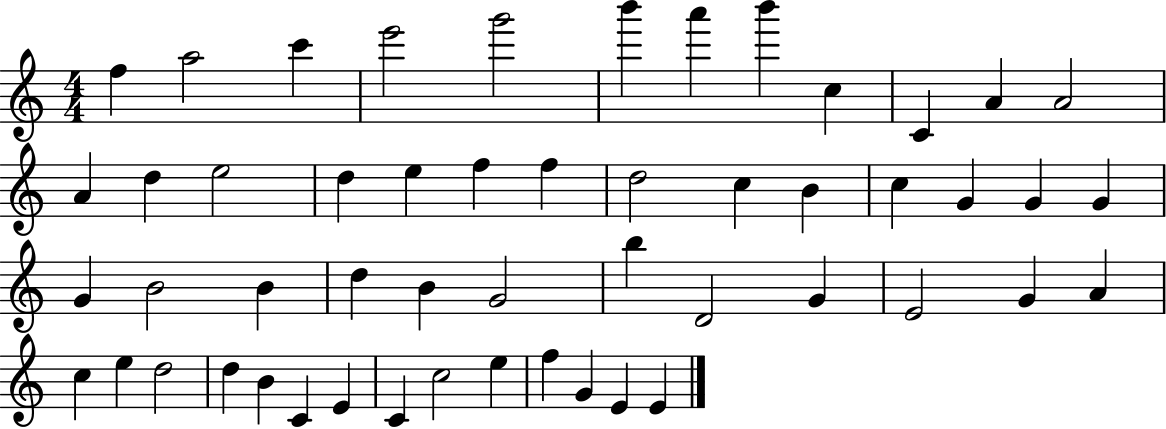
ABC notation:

X:1
T:
M:4/4
L:1/8
K:C
f2 a4 c'2 | e'4 g'4 | b'2 a'2 b'2 c2 | C2 A2 A4 |
A2 d2 e4 | d2 e2 f2 f2 | d4 c2 B2 | c2 G2 G2 G2 |
G2 B4 B2 | d2 B2 G4 | b2 D4 G2 | E4 G2 A2 |
c2 e2 d4 | d2 B2 C2 E2 | C2 c4 e2 | f2 G2 E2 E2 |]